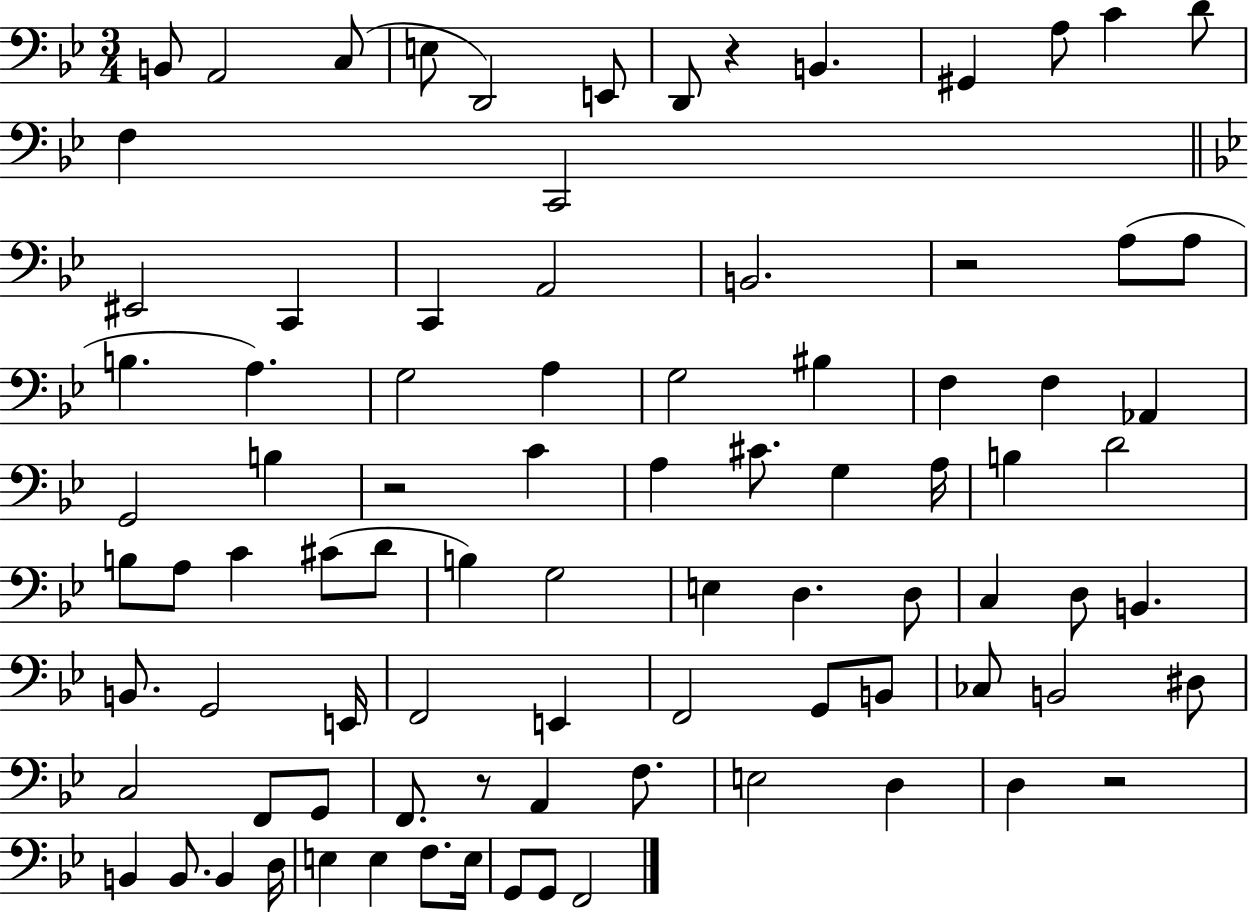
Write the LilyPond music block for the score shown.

{
  \clef bass
  \numericTimeSignature
  \time 3/4
  \key bes \major
  b,8 a,2 c8( | e8 d,2) e,8 | d,8 r4 b,4. | gis,4 a8 c'4 d'8 | \break f4 c,2 | \bar "||" \break \key bes \major eis,2 c,4 | c,4 a,2 | b,2. | r2 a8( a8 | \break b4. a4.) | g2 a4 | g2 bis4 | f4 f4 aes,4 | \break g,2 b4 | r2 c'4 | a4 cis'8. g4 a16 | b4 d'2 | \break b8 a8 c'4 cis'8( d'8 | b4) g2 | e4 d4. d8 | c4 d8 b,4. | \break b,8. g,2 e,16 | f,2 e,4 | f,2 g,8 b,8 | ces8 b,2 dis8 | \break c2 f,8 g,8 | f,8. r8 a,4 f8. | e2 d4 | d4 r2 | \break b,4 b,8. b,4 d16 | e4 e4 f8. e16 | g,8 g,8 f,2 | \bar "|."
}